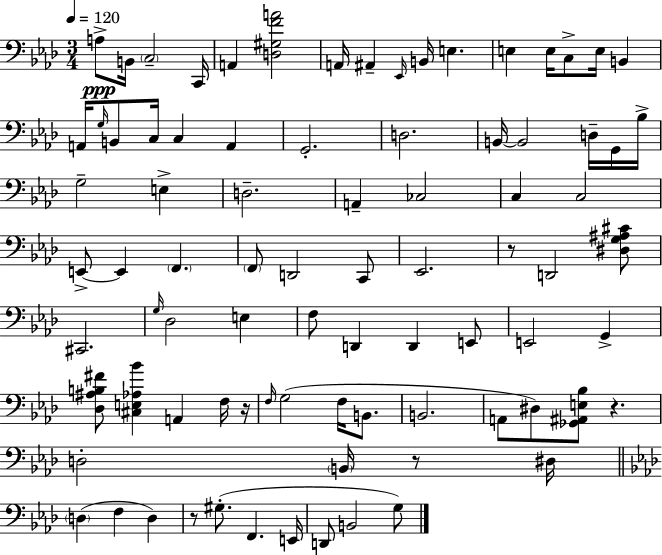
A3/e B2/s C3/h C2/s A2/q [D3,G#3,F4,A4]/h A2/s A#2/q {Eb2/s} B2/s E3/q. E3/q E3/s C3/e E3/s B2/q A2/s {G3/s} B2/e C3/s C3/q A2/q G2/h. D3/h. B2/s B2/h D3/s G2/s Bb3/s G3/h E3/q D3/h. A2/q Cb3/h C3/q C3/h E2/e E2/q F2/q. F2/e D2/h C2/e Eb2/h. R/e D2/h [D#3,G3,A#3,C#4]/e C#2/h. {G3/s} Db3/h E3/q F3/e D2/q D2/q E2/e E2/h G2/q [Db3,A#3,B3,F#4]/e [C#3,E3,Ab3,Bb4]/q A2/q F3/s R/s {F3/s} G3/h F3/s B2/e. B2/h. A2/e D#3/e [Gb2,A#2,E3,Bb3]/e R/q. D3/h B2/s R/e D#3/s D3/q F3/q D3/q R/e G#3/e. F2/q. E2/s D2/e B2/h G3/e